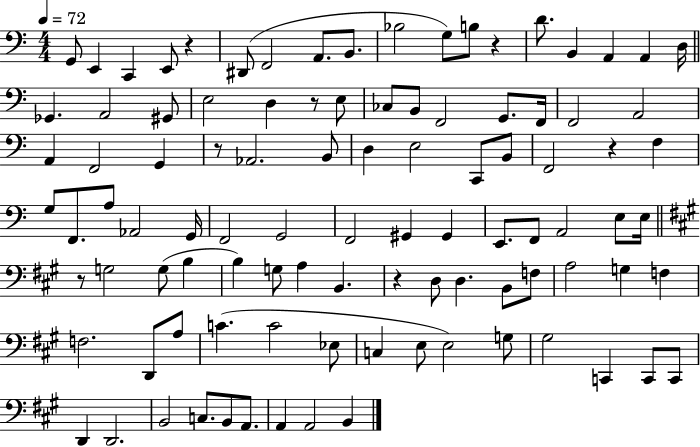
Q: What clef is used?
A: bass